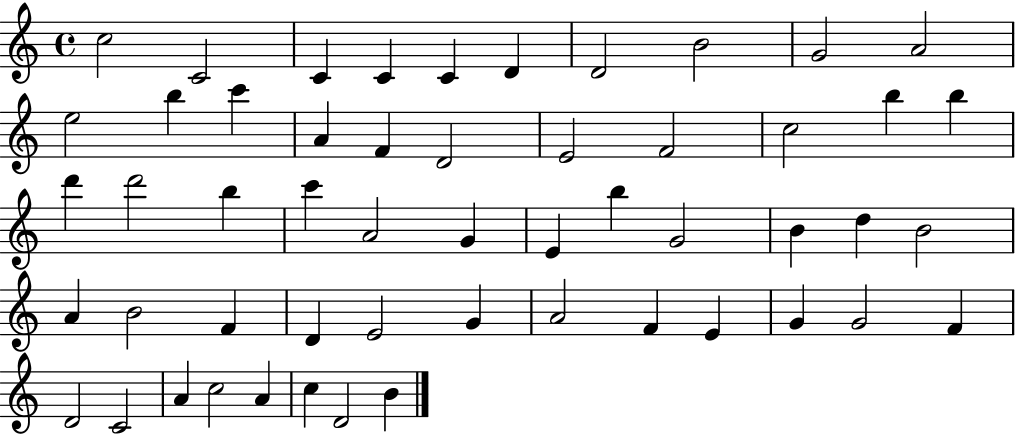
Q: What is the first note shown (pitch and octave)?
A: C5